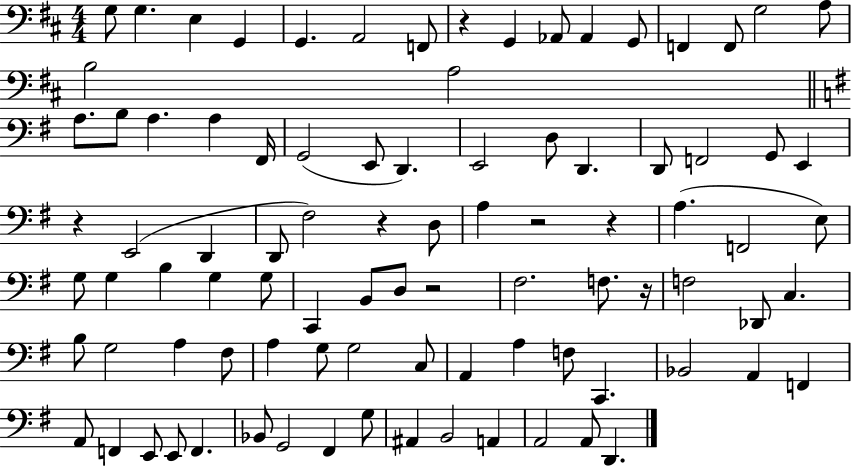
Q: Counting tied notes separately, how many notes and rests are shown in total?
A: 91